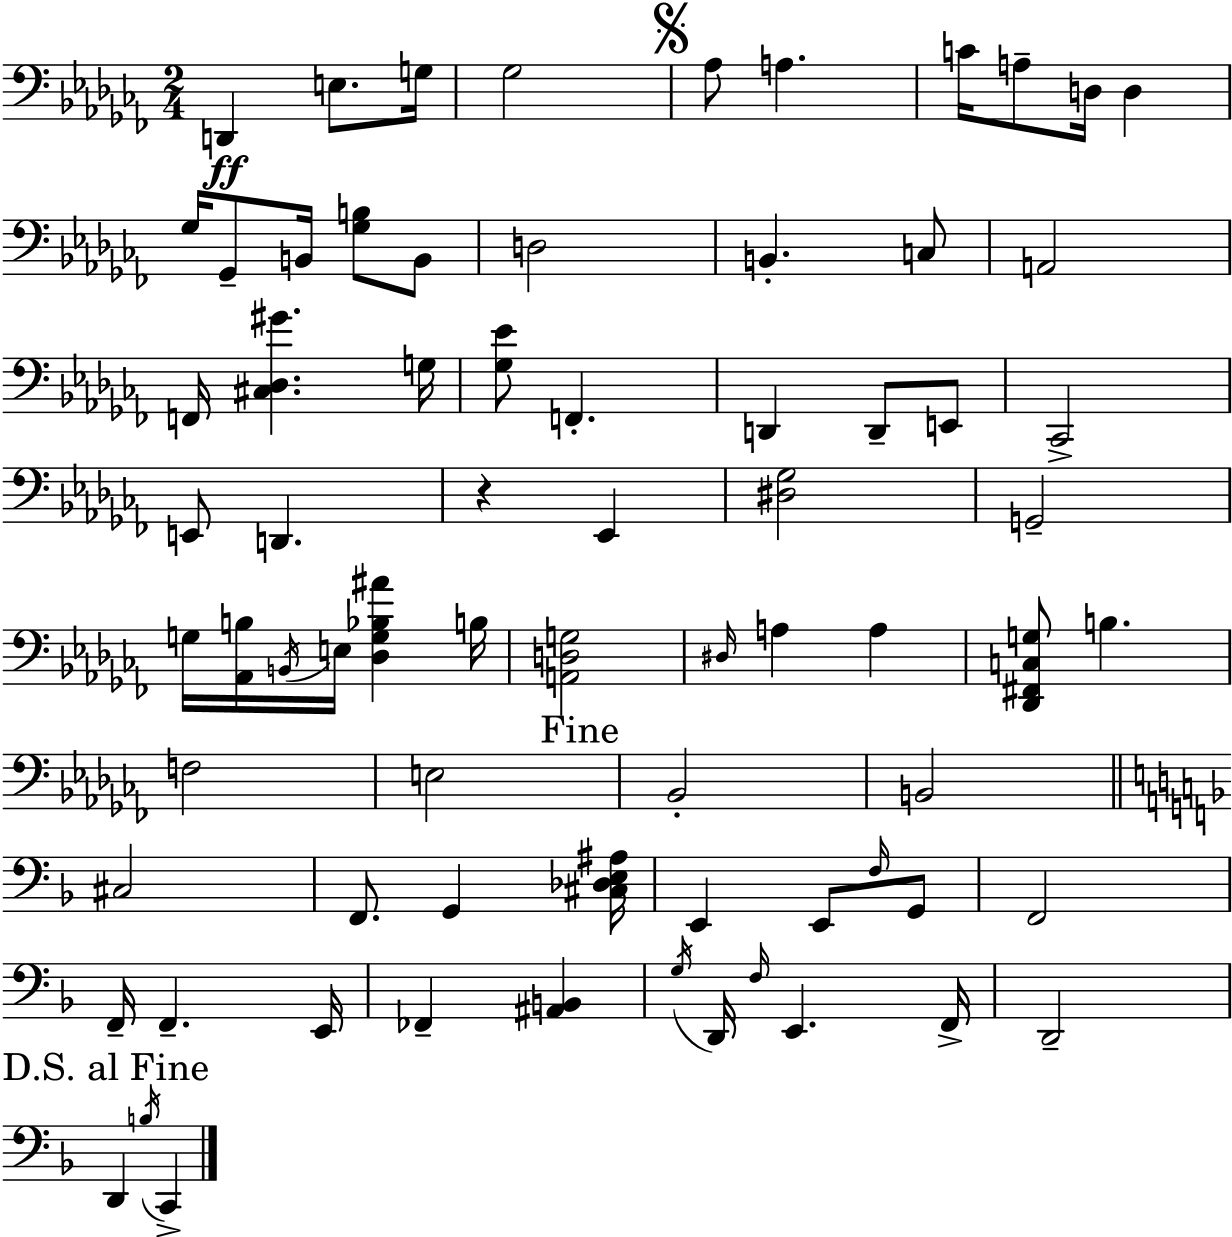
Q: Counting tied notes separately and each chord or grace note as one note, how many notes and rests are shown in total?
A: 73